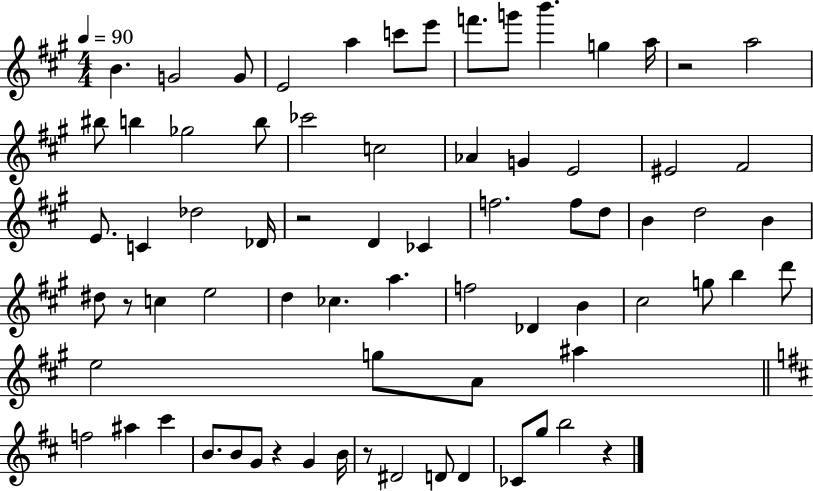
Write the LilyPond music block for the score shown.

{
  \clef treble
  \numericTimeSignature
  \time 4/4
  \key a \major
  \tempo 4 = 90
  b'4. g'2 g'8 | e'2 a''4 c'''8 e'''8 | f'''8. g'''8 b'''4. g''4 a''16 | r2 a''2 | \break bis''8 b''4 ges''2 b''8 | ces'''2 c''2 | aes'4 g'4 e'2 | eis'2 fis'2 | \break e'8. c'4 des''2 des'16 | r2 d'4 ces'4 | f''2. f''8 d''8 | b'4 d''2 b'4 | \break dis''8 r8 c''4 e''2 | d''4 ces''4. a''4. | f''2 des'4 b'4 | cis''2 g''8 b''4 d'''8 | \break e''2 g''8 a'8 ais''4 | \bar "||" \break \key b \minor f''2 ais''4 cis'''4 | b'8. b'8 g'8 r4 g'4 b'16 | r8 dis'2 d'8 d'4 | ces'8 g''8 b''2 r4 | \break \bar "|."
}